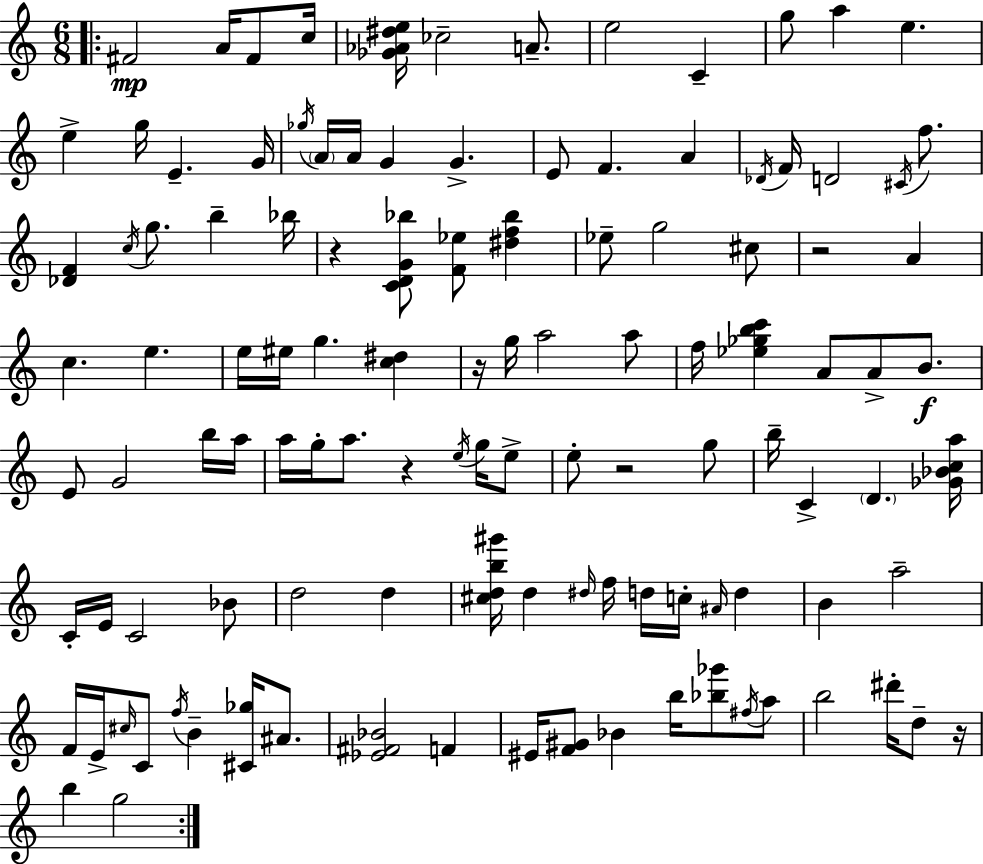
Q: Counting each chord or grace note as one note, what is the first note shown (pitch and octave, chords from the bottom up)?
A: F#4